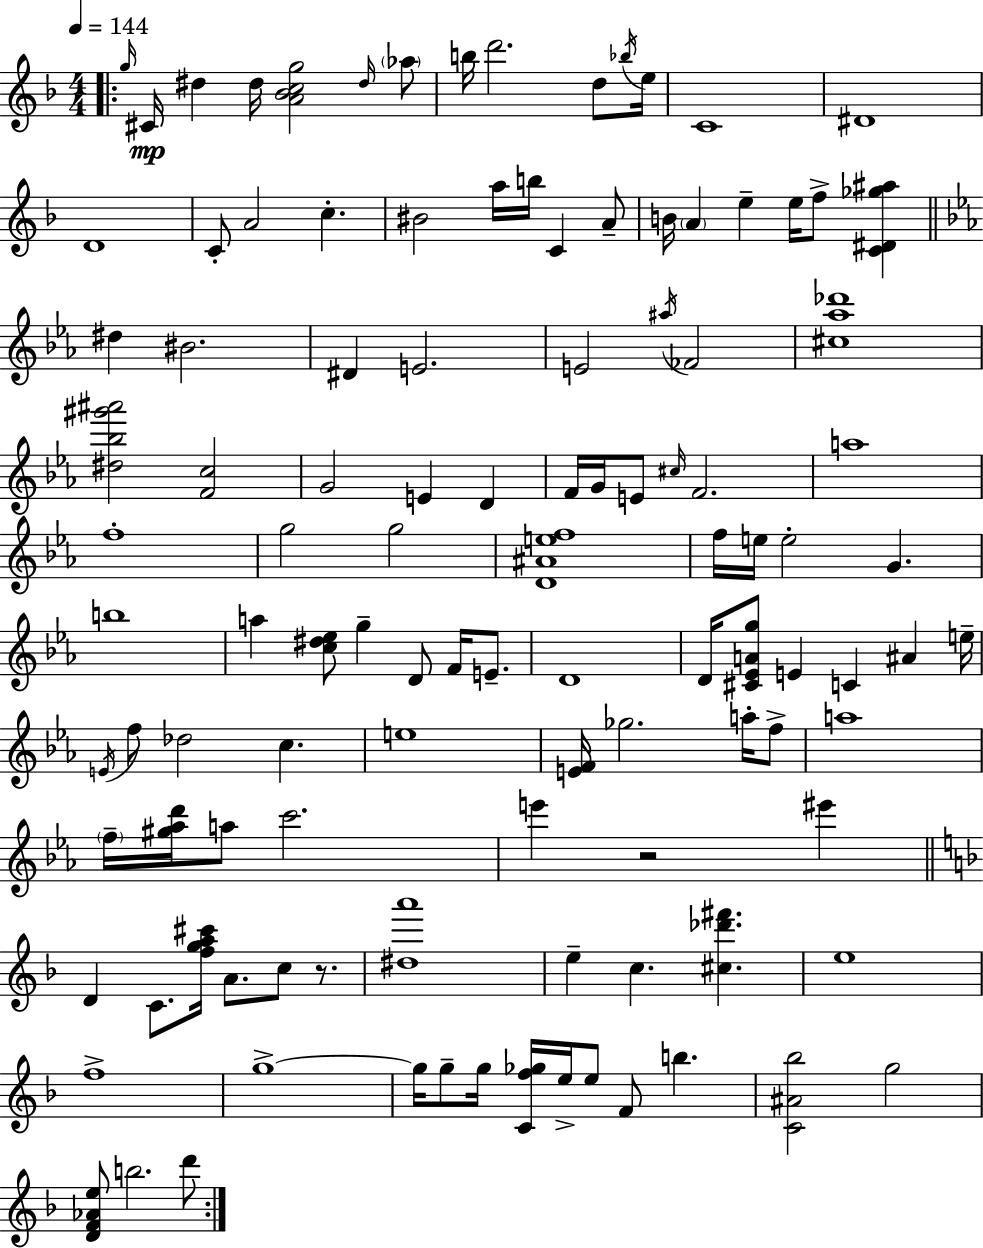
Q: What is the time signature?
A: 4/4